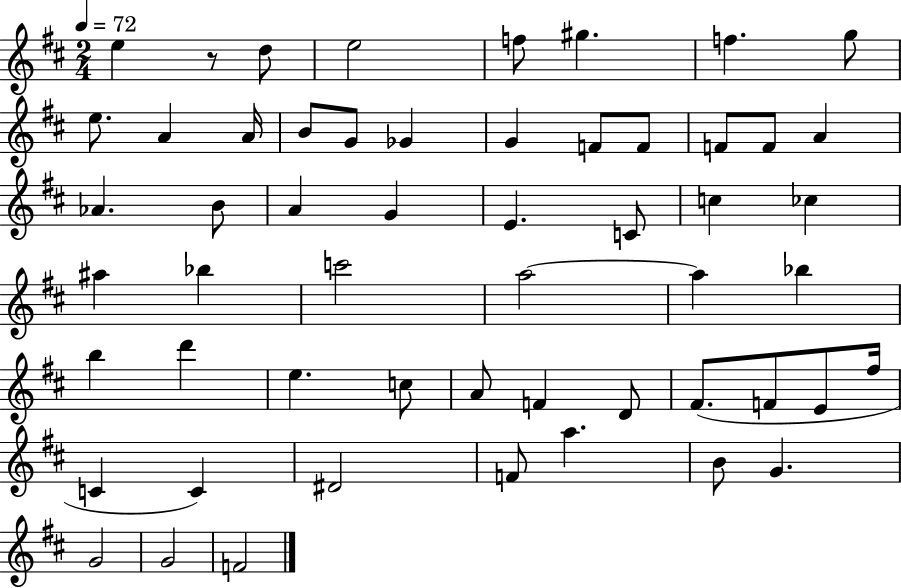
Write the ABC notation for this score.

X:1
T:
M:2/4
L:1/8
Q:1/4=72
K:D
e2 z d | e4 | =f ^g3 | =f3 g |
e3/2 A2 A/2 | B G _G2 | G2 =F =F | =F =F A2 |
_A3 B | A2 G2 | E3 =C | =c2 _c2 |
^a2 _b2 | =c'4 | a4- | a2 _b2 |
b2 d'2 | e3 =c | A =F2 D | (F3/2 =F E ^f/2 |
=C2 =C2) | ^D4 | =F a3 | B G3 |
G4 | G4 | =F4 |]